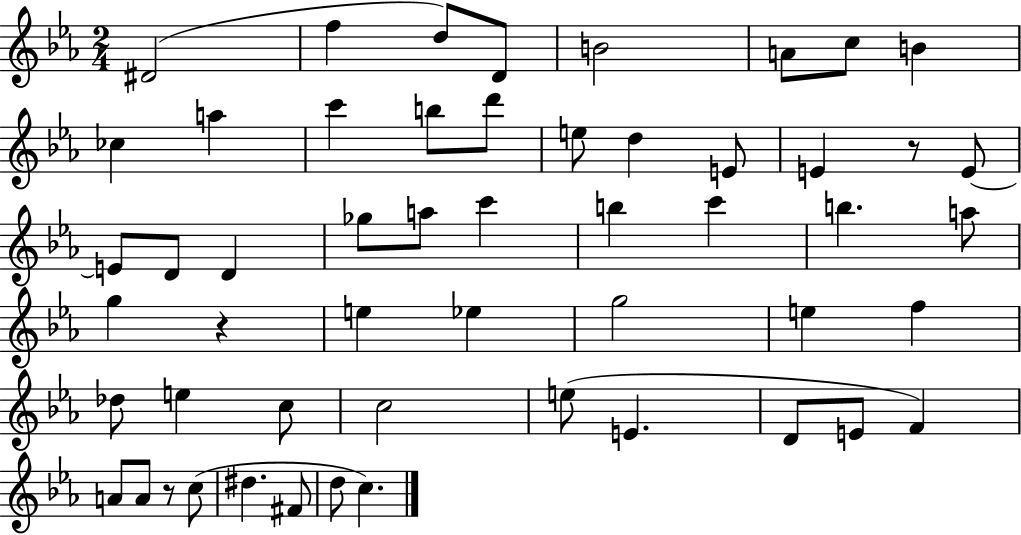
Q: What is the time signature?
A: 2/4